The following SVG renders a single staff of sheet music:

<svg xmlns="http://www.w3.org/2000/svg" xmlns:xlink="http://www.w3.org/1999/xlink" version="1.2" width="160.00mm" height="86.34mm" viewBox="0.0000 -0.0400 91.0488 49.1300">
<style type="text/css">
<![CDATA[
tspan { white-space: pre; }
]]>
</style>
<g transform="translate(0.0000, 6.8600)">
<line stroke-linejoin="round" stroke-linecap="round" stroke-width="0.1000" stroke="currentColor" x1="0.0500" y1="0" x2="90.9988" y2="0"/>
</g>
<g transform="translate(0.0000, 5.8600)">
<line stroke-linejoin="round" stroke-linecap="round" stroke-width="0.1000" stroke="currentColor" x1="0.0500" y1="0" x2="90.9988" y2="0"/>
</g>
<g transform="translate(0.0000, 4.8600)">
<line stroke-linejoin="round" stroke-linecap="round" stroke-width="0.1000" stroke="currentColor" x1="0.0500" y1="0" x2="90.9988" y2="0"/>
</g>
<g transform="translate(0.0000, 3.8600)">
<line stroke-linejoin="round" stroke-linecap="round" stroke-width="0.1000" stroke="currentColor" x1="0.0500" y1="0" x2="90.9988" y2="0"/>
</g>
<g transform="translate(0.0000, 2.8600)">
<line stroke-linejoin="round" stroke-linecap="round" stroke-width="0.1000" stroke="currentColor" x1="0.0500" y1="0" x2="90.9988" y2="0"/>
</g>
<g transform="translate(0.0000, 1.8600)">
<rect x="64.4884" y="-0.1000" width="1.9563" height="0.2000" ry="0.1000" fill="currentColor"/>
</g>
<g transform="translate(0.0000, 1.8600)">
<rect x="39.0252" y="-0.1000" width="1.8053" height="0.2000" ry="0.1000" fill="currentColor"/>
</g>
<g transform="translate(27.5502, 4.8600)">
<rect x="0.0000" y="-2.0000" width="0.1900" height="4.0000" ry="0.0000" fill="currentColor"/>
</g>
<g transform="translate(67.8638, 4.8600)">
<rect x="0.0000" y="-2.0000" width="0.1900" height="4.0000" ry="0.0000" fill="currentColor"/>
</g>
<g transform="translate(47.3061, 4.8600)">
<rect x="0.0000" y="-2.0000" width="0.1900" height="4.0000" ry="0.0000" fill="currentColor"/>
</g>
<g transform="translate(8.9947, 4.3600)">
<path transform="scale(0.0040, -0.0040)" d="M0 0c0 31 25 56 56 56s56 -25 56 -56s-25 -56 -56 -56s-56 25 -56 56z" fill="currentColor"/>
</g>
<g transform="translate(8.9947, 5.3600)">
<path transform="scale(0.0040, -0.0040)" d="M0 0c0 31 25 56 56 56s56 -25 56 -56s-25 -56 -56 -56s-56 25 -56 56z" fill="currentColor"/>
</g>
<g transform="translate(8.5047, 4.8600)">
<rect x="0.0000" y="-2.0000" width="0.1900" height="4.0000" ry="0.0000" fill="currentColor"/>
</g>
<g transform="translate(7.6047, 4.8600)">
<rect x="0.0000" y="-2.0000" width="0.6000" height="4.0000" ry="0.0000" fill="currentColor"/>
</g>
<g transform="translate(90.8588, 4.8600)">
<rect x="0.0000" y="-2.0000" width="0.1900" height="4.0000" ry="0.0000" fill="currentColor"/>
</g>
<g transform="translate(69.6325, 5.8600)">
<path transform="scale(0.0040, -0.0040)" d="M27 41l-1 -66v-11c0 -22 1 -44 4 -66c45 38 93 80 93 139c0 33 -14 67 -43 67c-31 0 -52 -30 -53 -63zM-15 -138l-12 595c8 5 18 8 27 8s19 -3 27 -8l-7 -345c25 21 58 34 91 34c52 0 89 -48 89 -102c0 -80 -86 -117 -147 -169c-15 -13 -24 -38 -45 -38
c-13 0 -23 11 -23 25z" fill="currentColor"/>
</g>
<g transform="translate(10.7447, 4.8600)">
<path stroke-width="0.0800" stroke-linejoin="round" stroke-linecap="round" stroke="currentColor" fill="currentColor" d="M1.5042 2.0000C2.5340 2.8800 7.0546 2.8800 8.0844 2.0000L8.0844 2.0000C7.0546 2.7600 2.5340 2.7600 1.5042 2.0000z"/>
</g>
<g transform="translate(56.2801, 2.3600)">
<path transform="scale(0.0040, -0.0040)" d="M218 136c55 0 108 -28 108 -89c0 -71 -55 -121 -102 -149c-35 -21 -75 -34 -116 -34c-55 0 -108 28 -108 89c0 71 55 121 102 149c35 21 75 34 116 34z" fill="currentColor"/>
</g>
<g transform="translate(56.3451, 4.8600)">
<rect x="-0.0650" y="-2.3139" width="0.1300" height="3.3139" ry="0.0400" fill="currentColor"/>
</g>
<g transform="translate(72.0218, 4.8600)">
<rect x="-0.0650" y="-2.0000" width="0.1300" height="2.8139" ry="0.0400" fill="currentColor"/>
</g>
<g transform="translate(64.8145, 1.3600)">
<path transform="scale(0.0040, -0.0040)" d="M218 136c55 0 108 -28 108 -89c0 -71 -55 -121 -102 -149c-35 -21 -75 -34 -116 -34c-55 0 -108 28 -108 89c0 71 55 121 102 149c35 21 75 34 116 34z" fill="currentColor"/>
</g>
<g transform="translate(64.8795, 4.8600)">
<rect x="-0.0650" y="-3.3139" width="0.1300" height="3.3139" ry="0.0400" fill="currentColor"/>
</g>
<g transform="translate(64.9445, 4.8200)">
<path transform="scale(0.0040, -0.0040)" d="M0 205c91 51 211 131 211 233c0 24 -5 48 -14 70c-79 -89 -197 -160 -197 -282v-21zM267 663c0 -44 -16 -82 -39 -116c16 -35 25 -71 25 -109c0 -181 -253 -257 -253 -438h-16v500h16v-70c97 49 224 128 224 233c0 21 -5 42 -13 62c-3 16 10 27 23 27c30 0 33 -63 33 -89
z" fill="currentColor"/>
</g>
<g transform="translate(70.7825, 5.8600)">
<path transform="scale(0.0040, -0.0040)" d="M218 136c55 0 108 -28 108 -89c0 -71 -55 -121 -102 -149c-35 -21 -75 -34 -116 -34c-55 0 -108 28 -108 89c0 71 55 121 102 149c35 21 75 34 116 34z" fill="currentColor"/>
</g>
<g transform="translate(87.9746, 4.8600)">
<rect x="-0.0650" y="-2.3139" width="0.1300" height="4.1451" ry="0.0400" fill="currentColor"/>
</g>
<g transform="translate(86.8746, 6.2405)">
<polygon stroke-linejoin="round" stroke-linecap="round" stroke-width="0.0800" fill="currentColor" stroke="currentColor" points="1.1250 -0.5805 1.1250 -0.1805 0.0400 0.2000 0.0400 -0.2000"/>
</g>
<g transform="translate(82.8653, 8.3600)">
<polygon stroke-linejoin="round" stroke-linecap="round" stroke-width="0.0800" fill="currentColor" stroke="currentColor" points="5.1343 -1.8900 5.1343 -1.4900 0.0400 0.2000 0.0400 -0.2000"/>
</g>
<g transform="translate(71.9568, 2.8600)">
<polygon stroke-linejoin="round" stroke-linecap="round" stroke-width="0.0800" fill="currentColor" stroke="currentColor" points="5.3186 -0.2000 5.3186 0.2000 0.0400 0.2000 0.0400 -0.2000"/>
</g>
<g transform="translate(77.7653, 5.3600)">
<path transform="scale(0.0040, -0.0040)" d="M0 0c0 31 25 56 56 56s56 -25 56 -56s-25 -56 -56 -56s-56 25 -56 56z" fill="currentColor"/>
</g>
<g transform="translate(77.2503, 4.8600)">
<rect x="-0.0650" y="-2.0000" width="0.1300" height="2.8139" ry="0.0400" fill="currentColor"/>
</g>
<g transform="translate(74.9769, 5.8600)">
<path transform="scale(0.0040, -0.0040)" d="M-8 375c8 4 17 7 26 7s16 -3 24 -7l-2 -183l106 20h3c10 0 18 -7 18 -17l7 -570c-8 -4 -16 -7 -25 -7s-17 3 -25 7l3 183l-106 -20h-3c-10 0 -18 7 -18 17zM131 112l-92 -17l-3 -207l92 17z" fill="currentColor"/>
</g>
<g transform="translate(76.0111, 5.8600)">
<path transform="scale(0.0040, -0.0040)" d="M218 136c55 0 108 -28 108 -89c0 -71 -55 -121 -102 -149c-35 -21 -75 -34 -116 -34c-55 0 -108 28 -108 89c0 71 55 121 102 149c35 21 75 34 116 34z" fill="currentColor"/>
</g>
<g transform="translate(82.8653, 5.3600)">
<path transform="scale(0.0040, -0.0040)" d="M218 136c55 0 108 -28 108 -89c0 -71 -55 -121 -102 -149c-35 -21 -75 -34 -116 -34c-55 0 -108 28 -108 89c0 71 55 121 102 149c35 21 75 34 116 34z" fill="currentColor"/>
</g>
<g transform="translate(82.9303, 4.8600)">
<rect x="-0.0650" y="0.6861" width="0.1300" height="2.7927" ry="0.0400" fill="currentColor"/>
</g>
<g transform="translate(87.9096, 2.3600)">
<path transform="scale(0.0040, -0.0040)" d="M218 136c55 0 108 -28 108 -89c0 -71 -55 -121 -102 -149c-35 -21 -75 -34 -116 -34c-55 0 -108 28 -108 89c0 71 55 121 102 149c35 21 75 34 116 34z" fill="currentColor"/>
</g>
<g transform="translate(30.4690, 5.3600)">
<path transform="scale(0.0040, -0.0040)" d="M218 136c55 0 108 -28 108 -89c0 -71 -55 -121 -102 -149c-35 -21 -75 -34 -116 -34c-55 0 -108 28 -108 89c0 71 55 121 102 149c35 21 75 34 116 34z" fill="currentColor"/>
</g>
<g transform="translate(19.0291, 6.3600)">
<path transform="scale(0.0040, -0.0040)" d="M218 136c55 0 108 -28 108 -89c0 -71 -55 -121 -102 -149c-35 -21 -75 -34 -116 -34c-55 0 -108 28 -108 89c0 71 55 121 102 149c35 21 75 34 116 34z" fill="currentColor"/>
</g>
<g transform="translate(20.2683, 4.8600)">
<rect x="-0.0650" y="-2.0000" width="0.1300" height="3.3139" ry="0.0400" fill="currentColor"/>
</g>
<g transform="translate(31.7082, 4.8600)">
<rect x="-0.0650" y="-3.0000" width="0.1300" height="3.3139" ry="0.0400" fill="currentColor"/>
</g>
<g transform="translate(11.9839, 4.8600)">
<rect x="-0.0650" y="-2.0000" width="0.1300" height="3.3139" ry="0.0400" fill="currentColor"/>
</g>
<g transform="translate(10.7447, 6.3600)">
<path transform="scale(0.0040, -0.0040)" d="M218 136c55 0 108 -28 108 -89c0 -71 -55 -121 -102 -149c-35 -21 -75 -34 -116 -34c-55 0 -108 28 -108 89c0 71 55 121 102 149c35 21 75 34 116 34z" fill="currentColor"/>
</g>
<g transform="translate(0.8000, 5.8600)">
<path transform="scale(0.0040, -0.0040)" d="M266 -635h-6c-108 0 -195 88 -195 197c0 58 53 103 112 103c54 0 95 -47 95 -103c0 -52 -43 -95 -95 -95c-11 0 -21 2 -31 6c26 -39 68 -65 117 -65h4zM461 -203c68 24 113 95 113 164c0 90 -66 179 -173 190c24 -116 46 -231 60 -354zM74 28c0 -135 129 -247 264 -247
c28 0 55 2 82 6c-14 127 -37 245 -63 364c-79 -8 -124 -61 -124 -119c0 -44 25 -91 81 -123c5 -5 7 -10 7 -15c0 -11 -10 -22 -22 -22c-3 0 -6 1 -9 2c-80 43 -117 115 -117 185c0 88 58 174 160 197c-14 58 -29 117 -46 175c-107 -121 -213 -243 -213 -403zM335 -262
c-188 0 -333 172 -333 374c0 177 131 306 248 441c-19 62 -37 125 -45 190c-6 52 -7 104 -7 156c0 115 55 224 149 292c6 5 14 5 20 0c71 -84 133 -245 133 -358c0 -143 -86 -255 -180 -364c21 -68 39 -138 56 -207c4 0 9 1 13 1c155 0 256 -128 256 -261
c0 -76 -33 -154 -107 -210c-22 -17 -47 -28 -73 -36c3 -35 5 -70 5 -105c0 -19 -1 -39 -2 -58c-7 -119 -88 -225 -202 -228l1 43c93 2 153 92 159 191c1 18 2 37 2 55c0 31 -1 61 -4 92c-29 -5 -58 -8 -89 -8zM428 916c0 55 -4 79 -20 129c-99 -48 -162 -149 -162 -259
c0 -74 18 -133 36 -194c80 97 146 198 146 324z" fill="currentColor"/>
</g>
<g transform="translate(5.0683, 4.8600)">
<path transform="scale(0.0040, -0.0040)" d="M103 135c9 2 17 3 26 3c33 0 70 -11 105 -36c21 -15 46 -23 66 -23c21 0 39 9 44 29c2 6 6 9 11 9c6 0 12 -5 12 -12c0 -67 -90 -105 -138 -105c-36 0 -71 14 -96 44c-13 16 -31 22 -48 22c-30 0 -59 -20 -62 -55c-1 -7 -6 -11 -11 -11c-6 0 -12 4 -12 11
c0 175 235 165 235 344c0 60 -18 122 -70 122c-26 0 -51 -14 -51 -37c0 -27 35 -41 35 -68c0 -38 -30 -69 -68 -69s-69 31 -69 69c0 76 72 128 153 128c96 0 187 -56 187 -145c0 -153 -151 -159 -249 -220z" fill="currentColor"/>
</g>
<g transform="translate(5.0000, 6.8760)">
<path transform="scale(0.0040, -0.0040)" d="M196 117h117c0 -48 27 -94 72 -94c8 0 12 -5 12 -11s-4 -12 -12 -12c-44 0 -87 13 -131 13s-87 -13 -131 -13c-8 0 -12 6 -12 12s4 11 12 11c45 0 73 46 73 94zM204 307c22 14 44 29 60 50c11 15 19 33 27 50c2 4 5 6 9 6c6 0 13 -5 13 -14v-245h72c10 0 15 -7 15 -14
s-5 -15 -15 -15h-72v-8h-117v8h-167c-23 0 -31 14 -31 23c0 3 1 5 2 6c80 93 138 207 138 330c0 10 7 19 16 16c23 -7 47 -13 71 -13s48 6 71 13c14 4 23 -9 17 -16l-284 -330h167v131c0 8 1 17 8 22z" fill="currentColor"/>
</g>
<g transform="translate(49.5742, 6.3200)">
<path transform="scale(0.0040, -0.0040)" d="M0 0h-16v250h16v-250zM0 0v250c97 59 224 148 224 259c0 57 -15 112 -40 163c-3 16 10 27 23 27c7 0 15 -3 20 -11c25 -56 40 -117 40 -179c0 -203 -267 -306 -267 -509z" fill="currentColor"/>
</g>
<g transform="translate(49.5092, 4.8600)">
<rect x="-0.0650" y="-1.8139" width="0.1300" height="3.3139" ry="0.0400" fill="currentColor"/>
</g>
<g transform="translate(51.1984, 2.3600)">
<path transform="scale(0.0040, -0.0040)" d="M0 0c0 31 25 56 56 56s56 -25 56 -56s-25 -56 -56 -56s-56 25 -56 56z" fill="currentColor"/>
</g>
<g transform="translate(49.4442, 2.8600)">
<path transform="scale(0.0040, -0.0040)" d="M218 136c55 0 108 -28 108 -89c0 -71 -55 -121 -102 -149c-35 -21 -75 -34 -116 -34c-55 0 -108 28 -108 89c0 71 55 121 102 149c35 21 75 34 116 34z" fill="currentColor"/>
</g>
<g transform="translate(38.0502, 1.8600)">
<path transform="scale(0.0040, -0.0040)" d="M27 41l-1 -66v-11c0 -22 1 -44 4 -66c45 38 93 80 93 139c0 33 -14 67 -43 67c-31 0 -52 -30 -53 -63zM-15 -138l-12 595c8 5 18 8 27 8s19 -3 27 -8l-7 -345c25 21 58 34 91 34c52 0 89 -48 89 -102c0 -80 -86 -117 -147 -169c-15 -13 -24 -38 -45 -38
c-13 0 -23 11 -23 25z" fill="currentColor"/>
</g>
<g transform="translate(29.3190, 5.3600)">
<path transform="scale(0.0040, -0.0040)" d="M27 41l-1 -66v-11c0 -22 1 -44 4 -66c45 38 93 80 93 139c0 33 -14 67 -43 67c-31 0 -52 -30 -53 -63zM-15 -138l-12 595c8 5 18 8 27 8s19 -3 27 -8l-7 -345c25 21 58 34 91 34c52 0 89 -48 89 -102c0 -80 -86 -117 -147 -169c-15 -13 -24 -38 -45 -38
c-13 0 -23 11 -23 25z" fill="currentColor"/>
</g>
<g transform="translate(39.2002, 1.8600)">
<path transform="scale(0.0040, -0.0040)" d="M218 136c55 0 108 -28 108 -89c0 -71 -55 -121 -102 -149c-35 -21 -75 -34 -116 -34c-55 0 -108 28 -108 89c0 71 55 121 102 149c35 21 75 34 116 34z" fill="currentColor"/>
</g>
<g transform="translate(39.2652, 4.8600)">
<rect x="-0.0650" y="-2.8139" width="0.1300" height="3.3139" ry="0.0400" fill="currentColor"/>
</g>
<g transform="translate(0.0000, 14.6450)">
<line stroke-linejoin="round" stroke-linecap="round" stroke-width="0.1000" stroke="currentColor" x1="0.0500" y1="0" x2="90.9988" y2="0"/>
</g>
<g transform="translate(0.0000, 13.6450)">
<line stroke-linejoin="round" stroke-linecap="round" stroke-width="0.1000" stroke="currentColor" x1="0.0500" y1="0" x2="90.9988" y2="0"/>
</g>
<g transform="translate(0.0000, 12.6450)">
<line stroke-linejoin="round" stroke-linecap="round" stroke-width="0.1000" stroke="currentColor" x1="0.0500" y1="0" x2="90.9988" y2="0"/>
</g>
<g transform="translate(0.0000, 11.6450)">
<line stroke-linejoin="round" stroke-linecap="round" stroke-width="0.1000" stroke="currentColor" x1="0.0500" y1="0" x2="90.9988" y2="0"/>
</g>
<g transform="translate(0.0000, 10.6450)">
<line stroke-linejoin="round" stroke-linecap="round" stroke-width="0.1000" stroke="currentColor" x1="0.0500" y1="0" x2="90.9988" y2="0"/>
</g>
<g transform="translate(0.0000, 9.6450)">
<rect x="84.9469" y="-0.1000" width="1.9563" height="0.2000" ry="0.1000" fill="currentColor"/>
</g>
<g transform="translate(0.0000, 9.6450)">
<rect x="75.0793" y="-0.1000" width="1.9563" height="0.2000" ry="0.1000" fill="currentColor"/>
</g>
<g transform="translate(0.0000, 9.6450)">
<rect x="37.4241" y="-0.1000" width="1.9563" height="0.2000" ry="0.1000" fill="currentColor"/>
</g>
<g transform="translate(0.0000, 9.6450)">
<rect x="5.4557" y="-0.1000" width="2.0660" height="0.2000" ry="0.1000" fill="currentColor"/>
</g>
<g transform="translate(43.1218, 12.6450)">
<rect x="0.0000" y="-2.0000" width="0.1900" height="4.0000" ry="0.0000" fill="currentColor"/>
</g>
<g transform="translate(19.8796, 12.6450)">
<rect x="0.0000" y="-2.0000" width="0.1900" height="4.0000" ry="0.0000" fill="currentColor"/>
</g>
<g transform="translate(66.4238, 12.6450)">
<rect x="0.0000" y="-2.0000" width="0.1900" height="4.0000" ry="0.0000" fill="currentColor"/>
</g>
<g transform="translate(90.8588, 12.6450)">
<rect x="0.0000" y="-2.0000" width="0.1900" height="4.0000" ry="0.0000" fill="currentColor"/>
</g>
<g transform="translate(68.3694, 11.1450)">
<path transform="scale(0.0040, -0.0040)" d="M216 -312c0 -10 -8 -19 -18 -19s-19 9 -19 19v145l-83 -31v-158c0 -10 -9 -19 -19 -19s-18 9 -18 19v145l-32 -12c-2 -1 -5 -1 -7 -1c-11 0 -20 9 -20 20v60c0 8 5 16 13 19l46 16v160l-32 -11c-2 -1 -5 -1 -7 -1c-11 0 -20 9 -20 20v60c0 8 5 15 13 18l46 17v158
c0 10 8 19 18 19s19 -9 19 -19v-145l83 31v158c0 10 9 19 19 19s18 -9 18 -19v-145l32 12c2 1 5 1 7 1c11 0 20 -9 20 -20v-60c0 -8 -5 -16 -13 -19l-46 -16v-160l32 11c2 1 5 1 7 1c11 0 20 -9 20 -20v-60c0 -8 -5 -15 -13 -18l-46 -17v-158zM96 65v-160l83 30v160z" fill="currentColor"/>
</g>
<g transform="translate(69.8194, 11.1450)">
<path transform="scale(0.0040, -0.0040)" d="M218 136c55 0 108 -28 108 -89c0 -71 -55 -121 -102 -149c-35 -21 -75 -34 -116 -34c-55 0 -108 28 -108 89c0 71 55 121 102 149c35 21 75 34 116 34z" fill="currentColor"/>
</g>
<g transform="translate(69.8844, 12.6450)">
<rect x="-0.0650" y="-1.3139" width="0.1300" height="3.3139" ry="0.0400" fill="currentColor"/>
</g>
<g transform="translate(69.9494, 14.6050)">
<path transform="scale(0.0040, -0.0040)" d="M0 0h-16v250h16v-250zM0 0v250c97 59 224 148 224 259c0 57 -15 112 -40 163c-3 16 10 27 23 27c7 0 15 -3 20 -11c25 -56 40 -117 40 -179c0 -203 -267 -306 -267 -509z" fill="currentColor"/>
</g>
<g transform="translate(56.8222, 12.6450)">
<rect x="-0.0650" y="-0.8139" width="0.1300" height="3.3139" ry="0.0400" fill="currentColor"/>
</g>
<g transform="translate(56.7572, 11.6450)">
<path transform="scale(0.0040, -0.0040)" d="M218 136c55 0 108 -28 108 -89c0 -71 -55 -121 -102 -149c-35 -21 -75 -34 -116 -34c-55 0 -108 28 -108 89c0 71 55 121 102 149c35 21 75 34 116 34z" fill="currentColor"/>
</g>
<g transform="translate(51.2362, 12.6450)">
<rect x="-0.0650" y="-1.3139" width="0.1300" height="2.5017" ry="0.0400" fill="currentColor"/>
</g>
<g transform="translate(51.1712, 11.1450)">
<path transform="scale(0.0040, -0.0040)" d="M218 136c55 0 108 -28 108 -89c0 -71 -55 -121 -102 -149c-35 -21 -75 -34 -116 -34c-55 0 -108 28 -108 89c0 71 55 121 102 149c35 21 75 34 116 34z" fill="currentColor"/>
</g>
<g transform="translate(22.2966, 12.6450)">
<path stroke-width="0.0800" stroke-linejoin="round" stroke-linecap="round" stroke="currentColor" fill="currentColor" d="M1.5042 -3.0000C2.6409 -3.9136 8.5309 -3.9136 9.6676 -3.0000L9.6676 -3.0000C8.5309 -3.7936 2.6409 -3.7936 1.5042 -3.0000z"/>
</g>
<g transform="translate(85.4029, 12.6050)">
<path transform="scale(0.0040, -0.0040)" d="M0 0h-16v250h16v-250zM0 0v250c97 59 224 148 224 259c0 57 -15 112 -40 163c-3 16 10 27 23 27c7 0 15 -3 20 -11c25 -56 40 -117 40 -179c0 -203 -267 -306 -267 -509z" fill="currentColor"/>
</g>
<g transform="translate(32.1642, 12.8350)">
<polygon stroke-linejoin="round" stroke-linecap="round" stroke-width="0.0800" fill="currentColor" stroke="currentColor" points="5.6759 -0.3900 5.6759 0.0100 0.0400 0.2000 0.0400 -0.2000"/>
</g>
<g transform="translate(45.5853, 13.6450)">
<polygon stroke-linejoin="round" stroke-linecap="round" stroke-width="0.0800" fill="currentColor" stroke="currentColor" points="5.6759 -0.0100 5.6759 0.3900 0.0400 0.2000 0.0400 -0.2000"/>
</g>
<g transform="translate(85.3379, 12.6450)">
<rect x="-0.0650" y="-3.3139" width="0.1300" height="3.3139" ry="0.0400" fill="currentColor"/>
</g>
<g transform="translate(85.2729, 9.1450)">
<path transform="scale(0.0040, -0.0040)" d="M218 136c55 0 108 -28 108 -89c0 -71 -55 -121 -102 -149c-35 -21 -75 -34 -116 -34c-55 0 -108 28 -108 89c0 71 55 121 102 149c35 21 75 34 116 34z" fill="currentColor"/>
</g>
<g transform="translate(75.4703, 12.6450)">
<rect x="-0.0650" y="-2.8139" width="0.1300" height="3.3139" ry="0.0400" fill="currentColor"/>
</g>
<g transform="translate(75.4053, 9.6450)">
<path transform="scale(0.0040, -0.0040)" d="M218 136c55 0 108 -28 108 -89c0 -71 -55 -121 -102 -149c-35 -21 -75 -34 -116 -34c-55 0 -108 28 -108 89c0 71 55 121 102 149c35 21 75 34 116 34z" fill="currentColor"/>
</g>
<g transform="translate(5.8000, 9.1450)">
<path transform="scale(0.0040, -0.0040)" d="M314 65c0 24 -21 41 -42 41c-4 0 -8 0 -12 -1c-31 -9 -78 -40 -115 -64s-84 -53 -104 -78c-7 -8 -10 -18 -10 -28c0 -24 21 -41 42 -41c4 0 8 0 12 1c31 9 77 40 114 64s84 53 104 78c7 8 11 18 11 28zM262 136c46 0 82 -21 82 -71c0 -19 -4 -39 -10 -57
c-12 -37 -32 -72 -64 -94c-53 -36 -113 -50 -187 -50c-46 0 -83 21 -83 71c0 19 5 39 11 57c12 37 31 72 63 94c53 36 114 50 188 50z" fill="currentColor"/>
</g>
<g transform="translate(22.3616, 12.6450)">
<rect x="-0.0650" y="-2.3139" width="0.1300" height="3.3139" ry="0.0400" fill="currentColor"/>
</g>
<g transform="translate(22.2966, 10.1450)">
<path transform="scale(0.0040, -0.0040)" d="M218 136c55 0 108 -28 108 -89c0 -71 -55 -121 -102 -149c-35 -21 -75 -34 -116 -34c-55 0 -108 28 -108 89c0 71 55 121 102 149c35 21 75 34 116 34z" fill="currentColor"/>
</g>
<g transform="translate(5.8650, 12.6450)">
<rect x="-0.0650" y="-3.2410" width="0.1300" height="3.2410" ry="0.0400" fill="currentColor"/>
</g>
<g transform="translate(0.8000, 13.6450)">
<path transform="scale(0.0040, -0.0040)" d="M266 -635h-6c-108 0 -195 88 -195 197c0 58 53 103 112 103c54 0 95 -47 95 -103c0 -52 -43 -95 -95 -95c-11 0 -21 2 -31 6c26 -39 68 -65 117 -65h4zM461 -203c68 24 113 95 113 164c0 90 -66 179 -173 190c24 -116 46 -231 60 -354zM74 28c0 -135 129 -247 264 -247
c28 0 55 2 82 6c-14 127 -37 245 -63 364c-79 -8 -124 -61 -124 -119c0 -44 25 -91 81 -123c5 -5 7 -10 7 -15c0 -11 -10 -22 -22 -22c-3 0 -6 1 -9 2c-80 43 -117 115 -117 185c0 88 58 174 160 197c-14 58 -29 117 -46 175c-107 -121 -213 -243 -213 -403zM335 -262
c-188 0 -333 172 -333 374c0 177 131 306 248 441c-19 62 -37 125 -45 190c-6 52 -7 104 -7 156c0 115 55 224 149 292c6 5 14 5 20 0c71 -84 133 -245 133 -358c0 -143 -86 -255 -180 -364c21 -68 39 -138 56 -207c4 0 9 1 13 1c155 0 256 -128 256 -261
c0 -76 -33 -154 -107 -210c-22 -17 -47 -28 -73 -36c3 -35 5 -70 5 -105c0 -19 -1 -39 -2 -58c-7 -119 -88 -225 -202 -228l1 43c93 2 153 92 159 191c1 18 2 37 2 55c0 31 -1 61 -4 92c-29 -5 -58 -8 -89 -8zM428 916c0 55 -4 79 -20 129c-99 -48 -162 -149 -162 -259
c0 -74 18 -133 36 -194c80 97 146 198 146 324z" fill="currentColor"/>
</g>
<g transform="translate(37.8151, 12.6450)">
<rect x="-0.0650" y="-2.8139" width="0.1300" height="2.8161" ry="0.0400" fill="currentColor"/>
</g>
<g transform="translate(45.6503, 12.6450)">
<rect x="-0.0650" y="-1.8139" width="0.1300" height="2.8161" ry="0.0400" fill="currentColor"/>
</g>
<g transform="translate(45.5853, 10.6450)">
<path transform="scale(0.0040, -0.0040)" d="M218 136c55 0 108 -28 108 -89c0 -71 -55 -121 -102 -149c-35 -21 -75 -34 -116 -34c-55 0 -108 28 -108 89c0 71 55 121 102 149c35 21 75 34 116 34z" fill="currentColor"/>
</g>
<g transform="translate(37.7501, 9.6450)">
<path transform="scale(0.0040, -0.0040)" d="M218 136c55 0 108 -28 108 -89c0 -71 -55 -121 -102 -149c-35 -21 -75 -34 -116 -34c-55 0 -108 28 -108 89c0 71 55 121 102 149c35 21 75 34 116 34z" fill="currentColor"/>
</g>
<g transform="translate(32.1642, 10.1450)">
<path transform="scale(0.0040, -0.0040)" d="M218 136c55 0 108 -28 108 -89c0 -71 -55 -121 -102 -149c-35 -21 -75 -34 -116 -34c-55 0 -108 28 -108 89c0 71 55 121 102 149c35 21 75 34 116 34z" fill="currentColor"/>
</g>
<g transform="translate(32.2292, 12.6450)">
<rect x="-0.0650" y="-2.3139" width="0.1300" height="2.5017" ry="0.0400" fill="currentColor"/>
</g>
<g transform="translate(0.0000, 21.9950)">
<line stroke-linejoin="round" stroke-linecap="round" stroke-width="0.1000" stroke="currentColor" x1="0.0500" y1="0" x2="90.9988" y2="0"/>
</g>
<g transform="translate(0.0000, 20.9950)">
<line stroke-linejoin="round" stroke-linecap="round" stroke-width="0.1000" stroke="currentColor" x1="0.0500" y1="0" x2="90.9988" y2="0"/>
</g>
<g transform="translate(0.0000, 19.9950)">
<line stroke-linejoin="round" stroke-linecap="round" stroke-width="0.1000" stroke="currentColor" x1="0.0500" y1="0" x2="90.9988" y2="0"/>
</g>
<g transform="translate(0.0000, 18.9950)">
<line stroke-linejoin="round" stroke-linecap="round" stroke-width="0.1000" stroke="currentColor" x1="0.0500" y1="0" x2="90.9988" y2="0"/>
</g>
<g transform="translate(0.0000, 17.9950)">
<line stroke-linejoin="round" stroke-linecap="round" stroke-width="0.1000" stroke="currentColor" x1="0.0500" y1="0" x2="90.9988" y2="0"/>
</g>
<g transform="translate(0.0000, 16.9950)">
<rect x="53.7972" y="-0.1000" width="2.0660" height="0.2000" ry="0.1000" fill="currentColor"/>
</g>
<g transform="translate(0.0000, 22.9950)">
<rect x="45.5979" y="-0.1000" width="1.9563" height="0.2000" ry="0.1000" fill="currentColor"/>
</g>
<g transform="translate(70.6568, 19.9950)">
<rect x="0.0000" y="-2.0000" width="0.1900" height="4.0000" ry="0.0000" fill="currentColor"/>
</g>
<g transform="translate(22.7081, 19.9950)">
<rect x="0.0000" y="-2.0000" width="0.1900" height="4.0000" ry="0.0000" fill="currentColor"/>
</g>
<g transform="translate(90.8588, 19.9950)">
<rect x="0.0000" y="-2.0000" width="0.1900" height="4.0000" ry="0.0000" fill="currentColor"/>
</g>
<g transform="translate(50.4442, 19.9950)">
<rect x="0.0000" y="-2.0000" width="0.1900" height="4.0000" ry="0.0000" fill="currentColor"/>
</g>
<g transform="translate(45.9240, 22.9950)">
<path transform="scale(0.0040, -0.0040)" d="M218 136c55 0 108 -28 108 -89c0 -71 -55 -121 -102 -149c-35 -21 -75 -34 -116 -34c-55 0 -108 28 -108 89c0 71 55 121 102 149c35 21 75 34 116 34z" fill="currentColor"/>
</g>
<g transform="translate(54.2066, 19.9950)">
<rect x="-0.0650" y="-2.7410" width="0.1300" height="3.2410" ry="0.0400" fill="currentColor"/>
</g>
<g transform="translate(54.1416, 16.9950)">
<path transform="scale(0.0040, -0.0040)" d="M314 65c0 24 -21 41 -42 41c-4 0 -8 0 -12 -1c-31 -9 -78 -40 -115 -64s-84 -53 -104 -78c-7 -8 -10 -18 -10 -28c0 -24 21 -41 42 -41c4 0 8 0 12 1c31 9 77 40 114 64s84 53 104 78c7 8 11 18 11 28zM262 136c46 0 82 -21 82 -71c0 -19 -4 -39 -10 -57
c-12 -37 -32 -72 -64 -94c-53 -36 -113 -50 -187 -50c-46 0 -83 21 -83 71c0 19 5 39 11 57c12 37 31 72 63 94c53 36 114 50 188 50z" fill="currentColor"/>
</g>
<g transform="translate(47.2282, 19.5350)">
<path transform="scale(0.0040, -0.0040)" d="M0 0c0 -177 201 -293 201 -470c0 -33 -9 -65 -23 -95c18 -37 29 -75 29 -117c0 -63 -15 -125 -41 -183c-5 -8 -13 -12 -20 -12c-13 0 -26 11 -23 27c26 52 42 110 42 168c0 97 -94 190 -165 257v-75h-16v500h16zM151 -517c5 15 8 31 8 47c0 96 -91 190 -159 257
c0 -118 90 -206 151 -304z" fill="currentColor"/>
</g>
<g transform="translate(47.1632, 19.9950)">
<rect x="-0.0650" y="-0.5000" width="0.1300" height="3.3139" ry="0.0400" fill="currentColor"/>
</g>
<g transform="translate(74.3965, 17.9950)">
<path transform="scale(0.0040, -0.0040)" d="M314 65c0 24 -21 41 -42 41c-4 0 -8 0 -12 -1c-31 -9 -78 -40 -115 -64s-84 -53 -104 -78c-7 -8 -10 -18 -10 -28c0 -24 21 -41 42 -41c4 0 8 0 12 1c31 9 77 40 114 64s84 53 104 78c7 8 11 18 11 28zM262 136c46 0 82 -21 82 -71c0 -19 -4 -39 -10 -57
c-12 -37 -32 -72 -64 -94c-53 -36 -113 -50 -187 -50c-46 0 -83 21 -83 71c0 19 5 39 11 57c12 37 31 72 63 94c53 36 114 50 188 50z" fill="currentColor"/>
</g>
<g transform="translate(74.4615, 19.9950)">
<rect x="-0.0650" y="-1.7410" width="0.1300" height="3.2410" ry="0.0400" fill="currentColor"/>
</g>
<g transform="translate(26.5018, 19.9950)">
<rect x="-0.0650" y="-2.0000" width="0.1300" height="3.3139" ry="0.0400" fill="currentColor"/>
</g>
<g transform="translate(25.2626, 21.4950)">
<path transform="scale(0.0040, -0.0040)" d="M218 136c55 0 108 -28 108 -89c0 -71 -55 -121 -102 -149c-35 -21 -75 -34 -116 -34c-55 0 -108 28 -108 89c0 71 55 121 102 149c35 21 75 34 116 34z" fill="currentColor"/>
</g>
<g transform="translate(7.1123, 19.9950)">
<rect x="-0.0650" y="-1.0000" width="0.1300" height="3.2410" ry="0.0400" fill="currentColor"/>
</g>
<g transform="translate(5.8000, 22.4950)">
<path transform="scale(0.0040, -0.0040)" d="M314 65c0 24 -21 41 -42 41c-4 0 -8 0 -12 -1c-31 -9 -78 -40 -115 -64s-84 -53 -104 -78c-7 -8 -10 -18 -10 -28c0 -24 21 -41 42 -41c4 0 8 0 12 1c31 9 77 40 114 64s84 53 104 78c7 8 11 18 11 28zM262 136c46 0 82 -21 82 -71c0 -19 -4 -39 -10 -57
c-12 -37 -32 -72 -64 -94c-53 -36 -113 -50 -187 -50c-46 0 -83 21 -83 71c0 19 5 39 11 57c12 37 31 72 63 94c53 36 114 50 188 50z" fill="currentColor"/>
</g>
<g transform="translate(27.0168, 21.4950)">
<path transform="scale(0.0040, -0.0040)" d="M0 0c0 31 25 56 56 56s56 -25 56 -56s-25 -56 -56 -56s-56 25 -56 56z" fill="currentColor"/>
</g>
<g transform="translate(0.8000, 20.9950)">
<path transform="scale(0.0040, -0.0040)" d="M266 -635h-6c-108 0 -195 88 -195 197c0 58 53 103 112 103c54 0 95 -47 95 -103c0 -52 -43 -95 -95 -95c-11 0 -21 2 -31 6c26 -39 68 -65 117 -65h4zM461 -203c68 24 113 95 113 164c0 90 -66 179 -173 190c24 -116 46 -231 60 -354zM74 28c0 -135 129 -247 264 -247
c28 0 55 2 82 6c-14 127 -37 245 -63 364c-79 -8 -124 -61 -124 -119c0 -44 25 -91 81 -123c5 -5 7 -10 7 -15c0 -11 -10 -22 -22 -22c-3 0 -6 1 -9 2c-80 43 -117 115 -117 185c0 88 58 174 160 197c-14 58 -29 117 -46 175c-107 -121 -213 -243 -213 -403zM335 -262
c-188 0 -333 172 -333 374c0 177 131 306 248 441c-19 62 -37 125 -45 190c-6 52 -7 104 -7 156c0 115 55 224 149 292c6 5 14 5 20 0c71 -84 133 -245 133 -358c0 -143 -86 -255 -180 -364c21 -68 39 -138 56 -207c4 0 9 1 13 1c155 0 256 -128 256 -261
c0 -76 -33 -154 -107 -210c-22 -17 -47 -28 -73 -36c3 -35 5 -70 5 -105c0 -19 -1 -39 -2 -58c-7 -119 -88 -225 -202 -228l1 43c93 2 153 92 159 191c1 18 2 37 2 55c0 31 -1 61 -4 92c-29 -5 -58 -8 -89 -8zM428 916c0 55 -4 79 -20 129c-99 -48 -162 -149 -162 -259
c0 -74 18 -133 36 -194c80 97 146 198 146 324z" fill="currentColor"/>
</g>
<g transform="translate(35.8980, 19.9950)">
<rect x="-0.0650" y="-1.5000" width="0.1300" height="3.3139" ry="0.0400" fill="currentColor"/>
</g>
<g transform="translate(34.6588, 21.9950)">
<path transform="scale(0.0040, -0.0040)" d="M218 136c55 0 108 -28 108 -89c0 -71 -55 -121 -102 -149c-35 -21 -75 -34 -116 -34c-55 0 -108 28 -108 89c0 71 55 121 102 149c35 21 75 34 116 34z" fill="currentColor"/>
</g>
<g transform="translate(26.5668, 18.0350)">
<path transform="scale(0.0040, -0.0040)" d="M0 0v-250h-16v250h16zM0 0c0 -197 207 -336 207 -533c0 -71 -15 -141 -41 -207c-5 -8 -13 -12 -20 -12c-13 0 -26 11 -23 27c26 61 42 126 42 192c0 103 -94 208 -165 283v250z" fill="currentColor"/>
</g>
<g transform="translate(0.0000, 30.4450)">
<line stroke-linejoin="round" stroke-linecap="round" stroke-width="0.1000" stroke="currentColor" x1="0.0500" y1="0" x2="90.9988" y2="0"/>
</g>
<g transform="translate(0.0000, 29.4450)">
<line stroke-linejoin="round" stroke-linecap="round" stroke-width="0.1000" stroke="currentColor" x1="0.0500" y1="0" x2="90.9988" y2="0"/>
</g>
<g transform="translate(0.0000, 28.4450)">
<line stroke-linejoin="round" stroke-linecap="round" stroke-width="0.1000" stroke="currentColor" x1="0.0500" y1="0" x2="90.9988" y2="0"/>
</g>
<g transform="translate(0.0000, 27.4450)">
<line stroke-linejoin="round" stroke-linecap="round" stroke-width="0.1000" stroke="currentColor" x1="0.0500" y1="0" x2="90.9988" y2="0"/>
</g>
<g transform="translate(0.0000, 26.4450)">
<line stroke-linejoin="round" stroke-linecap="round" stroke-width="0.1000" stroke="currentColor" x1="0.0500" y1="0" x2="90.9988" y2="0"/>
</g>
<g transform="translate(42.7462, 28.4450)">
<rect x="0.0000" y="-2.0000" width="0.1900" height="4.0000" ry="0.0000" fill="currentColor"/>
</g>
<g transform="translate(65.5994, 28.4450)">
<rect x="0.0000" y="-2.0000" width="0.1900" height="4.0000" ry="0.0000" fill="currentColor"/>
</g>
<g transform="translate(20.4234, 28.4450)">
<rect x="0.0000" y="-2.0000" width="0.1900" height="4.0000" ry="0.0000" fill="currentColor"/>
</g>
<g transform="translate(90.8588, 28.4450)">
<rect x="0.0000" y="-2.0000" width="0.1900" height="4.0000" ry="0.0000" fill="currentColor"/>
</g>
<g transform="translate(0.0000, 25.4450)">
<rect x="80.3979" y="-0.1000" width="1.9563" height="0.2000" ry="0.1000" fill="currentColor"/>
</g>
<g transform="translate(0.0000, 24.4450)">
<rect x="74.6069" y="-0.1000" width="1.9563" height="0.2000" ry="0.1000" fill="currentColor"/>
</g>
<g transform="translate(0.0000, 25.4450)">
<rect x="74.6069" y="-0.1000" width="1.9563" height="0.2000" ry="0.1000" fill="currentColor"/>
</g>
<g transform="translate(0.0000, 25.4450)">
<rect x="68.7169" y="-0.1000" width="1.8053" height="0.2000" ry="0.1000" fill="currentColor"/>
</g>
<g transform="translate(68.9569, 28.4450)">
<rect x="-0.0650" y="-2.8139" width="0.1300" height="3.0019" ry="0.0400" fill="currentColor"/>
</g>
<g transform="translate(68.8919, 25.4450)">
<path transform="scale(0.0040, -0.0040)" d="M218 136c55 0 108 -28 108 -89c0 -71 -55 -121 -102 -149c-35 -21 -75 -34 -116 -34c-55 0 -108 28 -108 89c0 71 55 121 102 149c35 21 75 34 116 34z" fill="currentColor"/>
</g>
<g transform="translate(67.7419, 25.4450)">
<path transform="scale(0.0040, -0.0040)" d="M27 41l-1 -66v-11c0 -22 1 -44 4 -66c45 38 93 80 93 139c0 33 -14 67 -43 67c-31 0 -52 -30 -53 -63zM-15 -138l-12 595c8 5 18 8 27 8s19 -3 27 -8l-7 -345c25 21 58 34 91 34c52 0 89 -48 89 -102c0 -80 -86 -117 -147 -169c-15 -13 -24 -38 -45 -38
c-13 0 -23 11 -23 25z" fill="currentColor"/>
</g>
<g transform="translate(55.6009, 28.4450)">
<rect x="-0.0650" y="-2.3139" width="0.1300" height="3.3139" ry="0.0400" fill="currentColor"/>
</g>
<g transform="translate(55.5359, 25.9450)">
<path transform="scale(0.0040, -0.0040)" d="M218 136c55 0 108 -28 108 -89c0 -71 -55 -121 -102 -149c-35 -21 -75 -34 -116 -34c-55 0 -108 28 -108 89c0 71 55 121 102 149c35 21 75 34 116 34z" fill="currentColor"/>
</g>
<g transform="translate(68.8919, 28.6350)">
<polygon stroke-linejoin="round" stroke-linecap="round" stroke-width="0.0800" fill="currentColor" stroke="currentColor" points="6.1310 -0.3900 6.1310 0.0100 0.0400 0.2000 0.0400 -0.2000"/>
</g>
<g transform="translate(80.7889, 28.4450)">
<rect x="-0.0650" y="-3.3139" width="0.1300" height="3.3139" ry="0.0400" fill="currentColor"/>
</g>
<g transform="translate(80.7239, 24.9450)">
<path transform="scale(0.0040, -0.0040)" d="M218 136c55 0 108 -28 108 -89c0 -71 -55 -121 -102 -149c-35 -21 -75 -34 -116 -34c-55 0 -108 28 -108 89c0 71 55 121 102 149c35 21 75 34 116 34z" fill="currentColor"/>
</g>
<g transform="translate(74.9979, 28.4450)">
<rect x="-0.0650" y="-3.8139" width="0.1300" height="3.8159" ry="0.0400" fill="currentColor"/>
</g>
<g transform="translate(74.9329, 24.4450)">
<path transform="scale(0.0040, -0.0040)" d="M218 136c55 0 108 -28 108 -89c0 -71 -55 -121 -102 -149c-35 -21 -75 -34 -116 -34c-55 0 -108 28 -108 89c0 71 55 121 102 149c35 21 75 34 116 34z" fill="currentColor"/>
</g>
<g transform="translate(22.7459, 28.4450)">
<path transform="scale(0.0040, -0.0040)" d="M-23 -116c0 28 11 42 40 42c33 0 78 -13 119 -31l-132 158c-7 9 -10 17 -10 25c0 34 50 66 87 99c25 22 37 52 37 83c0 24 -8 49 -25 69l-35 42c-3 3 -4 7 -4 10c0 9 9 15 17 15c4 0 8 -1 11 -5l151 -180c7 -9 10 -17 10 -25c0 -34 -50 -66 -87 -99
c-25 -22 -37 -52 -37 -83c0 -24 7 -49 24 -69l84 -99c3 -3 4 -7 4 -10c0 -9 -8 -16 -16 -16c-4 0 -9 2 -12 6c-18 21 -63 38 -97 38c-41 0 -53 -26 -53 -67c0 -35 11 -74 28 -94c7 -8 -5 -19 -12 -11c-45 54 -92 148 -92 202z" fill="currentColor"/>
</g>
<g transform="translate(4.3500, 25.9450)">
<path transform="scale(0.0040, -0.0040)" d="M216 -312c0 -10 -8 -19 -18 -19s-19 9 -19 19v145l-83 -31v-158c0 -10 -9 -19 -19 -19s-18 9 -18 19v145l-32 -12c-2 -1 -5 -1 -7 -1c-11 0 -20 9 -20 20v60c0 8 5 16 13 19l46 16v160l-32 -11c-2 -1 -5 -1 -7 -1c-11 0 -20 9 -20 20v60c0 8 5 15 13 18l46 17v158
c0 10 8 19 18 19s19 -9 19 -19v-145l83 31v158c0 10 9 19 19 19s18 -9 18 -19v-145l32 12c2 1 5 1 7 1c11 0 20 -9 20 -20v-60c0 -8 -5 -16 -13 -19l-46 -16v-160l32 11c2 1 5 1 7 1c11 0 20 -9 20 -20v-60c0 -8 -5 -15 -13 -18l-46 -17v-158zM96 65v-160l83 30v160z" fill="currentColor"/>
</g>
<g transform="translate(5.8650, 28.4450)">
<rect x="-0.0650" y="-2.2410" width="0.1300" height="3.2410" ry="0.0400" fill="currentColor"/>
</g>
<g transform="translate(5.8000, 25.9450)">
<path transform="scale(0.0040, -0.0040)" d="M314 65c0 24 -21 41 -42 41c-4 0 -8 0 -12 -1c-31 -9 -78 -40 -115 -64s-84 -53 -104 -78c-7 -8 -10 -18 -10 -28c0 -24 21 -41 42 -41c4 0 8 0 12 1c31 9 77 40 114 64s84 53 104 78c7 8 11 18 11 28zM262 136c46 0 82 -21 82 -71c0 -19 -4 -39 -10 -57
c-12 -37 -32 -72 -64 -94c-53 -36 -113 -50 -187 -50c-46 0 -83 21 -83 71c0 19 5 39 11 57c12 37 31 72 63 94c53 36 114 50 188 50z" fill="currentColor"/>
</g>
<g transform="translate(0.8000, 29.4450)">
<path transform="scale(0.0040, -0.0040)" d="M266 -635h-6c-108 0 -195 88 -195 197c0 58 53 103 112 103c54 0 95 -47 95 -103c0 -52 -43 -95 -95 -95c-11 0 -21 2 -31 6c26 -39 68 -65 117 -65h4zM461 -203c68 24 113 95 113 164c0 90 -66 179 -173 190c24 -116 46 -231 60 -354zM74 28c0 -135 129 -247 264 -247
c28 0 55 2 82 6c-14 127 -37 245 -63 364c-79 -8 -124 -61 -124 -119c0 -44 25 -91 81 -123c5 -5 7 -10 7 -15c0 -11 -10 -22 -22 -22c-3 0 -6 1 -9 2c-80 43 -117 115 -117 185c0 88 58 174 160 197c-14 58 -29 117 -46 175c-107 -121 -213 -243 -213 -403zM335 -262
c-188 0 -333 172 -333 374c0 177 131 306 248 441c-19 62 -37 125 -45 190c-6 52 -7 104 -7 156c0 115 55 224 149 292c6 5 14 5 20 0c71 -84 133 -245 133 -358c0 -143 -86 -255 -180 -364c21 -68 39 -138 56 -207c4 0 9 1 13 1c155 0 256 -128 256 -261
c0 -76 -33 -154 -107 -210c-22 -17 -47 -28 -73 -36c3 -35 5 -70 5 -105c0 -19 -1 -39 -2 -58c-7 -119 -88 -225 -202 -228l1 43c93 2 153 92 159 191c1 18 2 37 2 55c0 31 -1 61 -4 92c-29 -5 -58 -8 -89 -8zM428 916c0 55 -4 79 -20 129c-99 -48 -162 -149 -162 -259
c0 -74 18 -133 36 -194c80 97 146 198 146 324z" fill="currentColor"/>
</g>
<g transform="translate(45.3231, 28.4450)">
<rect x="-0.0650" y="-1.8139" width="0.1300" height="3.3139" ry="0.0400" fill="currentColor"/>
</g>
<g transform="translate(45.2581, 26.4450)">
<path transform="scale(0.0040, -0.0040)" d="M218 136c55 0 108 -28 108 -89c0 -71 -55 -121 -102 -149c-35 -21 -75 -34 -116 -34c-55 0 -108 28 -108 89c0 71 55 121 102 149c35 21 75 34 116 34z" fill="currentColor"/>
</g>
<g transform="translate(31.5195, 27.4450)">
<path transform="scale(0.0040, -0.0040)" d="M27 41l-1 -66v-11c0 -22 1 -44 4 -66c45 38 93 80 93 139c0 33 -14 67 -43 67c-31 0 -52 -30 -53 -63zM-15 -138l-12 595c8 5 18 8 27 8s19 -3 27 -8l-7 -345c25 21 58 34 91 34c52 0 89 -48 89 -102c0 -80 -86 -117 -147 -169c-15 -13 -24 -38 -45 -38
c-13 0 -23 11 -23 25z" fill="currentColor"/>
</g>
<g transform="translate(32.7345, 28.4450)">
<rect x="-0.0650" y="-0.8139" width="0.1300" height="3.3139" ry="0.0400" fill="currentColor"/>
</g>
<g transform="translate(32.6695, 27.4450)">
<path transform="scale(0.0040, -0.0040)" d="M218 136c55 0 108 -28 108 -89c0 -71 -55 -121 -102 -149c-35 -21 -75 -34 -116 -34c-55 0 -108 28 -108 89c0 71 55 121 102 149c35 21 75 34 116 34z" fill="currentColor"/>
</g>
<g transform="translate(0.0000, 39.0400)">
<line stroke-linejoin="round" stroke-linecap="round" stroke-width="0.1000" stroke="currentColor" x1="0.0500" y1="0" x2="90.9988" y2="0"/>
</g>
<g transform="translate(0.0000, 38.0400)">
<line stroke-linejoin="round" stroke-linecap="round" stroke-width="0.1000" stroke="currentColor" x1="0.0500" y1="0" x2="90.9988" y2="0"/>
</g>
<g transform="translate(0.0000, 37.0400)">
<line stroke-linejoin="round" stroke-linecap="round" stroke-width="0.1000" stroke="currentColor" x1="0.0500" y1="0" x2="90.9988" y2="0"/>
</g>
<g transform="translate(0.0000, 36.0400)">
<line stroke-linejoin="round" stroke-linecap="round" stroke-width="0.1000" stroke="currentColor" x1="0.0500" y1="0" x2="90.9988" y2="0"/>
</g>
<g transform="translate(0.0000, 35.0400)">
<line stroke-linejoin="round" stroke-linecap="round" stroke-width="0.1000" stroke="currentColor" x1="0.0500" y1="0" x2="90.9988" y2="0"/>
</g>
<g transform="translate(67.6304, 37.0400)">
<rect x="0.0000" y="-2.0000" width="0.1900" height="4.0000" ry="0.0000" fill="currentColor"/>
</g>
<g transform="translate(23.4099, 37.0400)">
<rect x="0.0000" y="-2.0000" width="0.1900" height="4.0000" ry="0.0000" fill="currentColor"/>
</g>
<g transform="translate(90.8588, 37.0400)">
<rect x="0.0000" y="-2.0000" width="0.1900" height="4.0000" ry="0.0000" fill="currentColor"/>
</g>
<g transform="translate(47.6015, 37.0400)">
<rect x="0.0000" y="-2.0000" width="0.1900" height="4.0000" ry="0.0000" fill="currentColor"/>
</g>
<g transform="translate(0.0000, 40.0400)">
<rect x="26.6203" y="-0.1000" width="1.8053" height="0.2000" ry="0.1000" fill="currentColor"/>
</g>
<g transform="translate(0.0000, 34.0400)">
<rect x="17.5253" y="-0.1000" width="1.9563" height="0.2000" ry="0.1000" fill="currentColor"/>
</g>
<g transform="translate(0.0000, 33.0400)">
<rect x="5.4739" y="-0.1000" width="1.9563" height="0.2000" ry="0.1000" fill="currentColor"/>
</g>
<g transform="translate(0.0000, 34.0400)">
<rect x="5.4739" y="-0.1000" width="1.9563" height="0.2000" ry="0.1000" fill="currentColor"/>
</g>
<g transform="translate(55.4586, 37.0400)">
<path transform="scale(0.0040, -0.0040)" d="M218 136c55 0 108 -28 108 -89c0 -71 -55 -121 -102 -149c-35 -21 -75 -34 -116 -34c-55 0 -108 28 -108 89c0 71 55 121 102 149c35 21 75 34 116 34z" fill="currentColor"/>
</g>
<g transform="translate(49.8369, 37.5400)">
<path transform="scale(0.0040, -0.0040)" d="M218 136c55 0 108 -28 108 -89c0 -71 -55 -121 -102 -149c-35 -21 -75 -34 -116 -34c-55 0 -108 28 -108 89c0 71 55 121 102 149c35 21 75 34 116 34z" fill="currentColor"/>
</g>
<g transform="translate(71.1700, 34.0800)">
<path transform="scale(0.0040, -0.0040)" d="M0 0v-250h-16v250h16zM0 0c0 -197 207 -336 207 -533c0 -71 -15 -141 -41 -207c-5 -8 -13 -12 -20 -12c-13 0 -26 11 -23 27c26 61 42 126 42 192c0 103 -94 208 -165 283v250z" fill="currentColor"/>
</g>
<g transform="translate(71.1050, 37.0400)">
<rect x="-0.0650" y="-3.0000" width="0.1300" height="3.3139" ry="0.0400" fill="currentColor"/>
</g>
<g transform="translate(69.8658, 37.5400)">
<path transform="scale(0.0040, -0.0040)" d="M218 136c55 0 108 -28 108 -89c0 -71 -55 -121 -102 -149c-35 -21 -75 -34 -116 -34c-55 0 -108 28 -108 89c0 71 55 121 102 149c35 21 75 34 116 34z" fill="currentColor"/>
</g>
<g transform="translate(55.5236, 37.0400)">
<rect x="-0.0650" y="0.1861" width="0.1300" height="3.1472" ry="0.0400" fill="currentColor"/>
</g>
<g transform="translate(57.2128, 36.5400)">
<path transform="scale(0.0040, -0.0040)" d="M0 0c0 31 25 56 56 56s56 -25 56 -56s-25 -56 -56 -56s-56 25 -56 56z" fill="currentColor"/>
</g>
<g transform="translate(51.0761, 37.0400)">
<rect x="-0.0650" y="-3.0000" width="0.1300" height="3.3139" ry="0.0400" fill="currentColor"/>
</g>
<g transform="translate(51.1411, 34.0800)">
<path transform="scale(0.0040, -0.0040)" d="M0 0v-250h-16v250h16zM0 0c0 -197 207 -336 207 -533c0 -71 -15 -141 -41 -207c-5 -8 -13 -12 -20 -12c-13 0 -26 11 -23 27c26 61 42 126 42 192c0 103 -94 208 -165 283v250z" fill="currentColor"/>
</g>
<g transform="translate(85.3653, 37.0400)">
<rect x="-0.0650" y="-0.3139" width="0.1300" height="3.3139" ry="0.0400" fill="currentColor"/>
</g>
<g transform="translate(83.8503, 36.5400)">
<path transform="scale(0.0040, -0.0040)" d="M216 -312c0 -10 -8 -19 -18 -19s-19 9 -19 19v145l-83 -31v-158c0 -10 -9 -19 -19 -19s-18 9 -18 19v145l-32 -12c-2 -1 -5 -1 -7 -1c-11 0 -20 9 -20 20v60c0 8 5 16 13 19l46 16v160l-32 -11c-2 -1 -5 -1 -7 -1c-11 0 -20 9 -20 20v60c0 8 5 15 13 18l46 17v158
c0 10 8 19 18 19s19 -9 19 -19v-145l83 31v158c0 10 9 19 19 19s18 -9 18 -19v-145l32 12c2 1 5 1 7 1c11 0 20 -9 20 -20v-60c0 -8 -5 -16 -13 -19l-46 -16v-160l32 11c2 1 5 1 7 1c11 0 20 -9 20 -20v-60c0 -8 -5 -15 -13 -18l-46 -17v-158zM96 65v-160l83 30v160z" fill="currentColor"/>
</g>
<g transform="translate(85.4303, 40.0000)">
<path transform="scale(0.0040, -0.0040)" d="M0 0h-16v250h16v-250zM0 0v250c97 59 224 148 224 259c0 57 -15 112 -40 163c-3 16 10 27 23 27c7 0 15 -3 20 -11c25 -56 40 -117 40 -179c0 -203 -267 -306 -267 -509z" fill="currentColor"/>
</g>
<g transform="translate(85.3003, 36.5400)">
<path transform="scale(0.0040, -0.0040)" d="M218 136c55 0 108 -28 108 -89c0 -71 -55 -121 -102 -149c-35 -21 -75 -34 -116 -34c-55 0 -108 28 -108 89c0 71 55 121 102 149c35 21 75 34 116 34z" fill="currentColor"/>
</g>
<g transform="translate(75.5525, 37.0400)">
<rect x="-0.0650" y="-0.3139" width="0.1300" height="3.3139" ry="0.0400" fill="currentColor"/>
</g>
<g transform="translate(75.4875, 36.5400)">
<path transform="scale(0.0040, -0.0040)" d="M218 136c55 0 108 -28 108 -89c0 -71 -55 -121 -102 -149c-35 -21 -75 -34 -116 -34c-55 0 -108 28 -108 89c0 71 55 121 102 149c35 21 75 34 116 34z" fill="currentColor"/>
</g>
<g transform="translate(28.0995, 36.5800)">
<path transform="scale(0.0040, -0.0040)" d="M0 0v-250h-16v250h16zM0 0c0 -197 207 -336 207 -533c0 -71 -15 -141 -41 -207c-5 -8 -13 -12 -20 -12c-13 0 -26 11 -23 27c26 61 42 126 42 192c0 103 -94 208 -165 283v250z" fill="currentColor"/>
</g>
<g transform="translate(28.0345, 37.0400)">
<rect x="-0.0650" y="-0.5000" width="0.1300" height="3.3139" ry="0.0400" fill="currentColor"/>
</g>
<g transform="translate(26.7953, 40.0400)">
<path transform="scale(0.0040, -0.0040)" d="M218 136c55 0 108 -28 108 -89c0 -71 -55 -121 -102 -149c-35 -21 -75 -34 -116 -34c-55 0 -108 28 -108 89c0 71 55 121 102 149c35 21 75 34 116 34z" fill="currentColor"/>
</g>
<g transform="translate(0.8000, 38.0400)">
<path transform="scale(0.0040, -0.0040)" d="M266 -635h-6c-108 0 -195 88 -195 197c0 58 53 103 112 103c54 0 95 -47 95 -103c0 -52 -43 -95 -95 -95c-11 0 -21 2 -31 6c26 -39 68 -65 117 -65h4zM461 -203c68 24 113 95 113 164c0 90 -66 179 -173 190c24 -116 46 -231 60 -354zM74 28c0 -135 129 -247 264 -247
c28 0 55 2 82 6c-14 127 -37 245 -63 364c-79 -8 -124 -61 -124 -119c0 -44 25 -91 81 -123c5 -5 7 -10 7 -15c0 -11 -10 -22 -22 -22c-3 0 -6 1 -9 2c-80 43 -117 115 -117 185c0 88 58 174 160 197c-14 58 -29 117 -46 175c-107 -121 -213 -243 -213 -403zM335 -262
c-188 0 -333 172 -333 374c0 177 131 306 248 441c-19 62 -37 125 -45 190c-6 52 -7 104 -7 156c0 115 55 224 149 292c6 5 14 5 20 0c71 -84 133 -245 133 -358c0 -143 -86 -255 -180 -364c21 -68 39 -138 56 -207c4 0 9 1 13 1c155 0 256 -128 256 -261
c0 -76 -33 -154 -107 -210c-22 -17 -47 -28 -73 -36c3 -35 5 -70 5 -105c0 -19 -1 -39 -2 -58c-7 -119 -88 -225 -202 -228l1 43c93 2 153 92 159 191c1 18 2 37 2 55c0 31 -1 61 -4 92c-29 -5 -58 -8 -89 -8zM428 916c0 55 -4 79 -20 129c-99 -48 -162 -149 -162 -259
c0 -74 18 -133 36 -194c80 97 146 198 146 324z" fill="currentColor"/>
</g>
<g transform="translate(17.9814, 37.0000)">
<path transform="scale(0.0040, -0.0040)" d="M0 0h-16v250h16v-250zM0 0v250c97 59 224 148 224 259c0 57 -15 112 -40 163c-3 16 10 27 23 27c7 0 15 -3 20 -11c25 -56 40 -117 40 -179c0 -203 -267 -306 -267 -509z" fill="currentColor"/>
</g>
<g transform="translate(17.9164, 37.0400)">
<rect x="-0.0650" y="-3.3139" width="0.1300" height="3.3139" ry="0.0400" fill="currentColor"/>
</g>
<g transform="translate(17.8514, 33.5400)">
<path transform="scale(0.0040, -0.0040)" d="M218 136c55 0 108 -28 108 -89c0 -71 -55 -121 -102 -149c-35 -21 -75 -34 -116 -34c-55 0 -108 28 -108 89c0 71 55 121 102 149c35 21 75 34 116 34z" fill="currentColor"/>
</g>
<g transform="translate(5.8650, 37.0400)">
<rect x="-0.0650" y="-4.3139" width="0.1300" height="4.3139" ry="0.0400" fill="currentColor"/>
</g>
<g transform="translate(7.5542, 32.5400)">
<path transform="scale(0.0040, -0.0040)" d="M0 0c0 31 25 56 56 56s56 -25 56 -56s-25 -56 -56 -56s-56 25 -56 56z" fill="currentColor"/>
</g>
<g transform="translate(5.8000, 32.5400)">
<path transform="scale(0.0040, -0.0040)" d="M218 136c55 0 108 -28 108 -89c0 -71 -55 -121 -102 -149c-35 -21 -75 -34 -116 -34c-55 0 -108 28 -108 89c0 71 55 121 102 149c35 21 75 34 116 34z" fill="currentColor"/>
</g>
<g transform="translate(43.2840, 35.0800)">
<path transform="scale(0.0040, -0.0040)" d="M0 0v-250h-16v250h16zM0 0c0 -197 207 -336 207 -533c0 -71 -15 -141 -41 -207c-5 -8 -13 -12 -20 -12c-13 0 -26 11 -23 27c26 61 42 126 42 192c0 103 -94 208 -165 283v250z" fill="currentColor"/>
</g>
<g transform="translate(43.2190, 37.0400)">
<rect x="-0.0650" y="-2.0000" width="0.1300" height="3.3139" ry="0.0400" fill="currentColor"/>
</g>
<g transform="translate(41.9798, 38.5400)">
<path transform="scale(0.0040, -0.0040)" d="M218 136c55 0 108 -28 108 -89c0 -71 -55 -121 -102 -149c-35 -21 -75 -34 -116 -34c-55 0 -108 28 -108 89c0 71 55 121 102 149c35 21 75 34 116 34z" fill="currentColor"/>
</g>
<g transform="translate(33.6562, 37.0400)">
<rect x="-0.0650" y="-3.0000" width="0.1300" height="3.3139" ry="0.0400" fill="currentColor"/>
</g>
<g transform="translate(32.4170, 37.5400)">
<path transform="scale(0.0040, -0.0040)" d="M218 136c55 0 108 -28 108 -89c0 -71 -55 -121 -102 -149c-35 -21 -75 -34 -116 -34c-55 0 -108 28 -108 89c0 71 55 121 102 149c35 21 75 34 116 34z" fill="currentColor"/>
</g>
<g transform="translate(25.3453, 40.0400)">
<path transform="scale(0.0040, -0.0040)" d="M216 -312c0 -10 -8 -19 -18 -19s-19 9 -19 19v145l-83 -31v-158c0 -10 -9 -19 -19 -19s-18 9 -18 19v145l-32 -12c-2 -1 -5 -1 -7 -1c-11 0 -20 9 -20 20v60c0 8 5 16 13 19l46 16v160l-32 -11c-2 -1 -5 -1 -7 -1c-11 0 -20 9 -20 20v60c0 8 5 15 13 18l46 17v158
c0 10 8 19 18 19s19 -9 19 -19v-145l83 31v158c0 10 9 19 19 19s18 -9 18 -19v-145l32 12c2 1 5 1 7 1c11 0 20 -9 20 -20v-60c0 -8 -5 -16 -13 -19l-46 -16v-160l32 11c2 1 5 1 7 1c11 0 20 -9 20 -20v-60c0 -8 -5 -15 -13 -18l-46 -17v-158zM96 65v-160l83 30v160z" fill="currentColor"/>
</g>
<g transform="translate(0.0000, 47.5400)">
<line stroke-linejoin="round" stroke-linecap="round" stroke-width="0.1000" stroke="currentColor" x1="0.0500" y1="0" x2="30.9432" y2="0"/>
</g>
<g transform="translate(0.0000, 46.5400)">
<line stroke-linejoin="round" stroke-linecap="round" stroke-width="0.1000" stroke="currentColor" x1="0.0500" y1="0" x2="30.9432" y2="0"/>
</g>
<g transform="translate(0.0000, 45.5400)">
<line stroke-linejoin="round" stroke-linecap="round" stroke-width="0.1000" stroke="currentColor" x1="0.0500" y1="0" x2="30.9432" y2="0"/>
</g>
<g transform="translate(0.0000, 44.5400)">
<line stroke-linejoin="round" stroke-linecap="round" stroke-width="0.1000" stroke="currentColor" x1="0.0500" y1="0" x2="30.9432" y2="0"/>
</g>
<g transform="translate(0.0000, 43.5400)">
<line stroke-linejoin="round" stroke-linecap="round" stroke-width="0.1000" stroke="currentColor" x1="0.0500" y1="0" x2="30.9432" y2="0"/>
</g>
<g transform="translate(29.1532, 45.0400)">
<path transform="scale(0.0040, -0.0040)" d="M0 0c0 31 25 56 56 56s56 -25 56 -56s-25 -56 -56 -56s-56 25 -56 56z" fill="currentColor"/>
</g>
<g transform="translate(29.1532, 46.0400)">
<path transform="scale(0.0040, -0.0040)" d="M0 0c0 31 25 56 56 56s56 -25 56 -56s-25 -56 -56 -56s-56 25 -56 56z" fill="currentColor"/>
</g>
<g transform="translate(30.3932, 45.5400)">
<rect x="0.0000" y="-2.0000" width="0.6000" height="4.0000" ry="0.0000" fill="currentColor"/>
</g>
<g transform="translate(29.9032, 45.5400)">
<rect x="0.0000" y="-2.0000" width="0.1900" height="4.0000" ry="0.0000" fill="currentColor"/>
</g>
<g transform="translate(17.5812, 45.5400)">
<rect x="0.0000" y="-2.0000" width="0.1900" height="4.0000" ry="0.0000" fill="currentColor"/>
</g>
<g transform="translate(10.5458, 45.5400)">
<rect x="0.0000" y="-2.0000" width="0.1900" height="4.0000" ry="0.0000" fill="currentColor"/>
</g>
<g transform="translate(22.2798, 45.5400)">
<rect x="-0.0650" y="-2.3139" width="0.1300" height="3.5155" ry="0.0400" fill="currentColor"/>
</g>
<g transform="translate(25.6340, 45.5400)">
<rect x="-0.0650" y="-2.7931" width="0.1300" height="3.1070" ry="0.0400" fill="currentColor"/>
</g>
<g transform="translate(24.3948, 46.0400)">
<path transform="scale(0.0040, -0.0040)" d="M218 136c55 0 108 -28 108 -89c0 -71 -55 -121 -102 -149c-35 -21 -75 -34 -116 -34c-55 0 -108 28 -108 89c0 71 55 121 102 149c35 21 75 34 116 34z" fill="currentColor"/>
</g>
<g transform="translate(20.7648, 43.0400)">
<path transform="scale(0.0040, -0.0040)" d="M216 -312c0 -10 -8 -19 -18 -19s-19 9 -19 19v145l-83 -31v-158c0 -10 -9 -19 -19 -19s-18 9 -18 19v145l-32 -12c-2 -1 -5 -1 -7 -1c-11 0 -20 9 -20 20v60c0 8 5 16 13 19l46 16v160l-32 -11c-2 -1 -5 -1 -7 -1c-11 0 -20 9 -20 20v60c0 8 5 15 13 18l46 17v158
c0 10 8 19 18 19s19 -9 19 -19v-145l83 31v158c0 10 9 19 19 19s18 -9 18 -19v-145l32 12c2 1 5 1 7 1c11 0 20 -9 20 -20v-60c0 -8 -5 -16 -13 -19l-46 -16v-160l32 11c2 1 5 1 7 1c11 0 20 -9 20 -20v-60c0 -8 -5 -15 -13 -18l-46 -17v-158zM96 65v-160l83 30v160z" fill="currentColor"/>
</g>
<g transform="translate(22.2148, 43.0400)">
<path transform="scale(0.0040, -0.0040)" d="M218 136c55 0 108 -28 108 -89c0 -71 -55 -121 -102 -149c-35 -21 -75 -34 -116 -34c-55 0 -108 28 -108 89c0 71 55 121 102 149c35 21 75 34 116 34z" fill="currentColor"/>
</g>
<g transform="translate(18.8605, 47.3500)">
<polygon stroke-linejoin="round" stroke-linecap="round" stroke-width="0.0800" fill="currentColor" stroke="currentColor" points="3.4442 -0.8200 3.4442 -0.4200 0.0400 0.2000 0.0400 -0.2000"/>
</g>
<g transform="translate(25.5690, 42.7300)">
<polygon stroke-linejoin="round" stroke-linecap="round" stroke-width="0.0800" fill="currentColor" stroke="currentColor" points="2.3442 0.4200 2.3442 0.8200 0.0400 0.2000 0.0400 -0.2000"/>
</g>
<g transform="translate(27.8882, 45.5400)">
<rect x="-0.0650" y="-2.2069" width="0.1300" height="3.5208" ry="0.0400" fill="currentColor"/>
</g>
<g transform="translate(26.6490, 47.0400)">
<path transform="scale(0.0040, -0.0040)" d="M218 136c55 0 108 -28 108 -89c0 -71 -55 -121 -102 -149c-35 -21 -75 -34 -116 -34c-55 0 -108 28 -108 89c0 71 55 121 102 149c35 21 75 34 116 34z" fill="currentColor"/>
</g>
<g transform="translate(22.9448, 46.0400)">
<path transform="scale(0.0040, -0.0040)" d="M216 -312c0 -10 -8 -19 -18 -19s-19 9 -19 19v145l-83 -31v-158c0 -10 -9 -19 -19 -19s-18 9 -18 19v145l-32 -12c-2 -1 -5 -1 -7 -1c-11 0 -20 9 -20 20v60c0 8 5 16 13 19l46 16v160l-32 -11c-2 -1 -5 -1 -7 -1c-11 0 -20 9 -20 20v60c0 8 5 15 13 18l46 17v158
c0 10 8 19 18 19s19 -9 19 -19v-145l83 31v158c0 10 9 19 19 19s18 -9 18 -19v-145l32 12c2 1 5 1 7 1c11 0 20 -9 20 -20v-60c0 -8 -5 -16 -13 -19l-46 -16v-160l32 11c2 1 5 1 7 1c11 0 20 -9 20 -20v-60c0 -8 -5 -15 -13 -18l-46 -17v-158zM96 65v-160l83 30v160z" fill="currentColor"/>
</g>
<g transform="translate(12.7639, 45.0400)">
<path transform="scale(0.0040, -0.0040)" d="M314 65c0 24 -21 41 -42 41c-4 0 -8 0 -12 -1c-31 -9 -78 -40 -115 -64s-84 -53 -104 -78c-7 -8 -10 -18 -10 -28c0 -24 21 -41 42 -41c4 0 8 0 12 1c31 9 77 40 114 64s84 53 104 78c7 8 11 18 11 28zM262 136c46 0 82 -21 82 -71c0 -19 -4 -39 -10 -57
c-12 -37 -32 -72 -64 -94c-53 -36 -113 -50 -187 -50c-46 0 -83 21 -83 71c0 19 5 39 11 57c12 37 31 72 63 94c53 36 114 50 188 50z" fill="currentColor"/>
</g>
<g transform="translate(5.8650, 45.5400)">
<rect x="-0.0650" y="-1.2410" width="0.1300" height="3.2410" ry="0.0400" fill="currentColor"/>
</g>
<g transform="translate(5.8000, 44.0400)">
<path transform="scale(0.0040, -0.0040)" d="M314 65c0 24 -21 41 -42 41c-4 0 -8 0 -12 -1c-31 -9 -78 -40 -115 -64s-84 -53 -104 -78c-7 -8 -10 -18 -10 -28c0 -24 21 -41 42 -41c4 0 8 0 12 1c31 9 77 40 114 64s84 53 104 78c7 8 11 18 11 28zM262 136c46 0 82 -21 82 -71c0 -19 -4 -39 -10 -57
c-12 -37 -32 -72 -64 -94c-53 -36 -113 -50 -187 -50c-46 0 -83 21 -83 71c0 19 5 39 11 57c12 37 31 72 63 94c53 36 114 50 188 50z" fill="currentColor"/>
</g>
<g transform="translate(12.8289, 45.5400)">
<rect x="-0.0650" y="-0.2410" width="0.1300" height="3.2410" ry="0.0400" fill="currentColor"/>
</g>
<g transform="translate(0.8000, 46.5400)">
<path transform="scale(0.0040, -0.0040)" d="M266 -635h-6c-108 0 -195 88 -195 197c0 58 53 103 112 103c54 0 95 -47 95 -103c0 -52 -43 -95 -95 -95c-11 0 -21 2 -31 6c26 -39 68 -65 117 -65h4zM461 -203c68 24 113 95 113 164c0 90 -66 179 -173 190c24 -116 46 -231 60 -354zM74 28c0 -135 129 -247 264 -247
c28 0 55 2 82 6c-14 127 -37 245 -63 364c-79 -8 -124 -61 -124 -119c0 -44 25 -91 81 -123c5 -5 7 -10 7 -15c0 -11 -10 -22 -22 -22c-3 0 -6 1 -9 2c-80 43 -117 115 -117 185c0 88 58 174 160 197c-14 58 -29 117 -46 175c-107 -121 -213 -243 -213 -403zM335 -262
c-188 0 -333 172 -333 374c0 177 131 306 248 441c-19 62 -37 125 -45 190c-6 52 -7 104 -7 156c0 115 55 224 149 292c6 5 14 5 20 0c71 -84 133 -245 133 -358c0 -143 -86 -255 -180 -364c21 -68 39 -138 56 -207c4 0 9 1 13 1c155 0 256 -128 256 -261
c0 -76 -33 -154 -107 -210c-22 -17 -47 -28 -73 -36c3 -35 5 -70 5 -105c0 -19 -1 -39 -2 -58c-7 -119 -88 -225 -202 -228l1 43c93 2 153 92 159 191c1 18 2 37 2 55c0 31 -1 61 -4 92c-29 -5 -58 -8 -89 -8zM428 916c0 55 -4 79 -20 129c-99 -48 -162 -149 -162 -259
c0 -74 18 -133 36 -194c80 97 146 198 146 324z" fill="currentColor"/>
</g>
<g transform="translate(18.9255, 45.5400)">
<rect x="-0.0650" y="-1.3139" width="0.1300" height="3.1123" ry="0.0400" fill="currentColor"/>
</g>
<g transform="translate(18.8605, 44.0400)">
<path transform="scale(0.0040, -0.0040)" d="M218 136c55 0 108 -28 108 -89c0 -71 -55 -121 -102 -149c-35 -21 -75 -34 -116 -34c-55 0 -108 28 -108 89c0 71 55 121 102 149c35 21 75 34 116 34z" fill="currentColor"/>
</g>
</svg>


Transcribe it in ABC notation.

X:1
T:
M:2/4
L:1/8
K:C
|: F2- F2 | _A2 _a2 | f3/2 g2 b/2 | _G =G3/2 A =g/2 |
b4 | g2- g a | f e d2 | ^e a2 b |
D4 | F3/2 E2 C/2 | a4 | f4 |
^g4 | z2 _d2 | f2 g2 | _a c' b2 |
d'3 b | ^C A2 F | A B3 | A c2 ^c |
e4 | c4 | e ^g ^A F :|